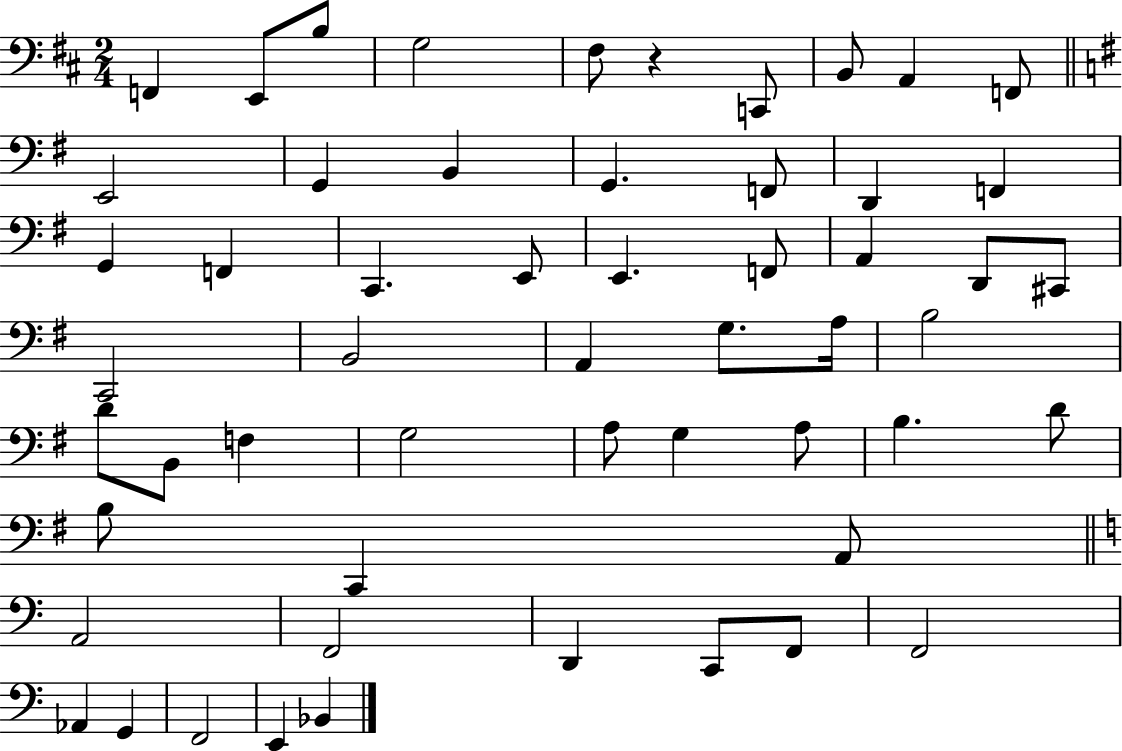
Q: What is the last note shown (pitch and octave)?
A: Bb2